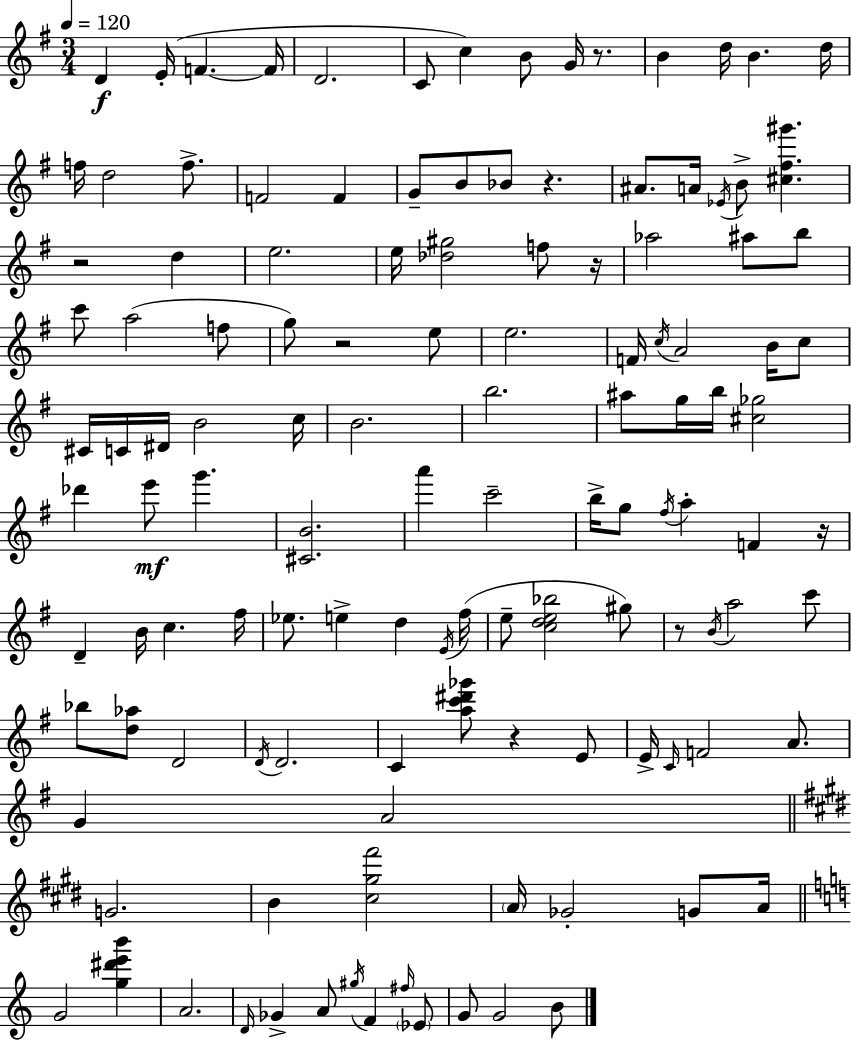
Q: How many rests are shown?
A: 8